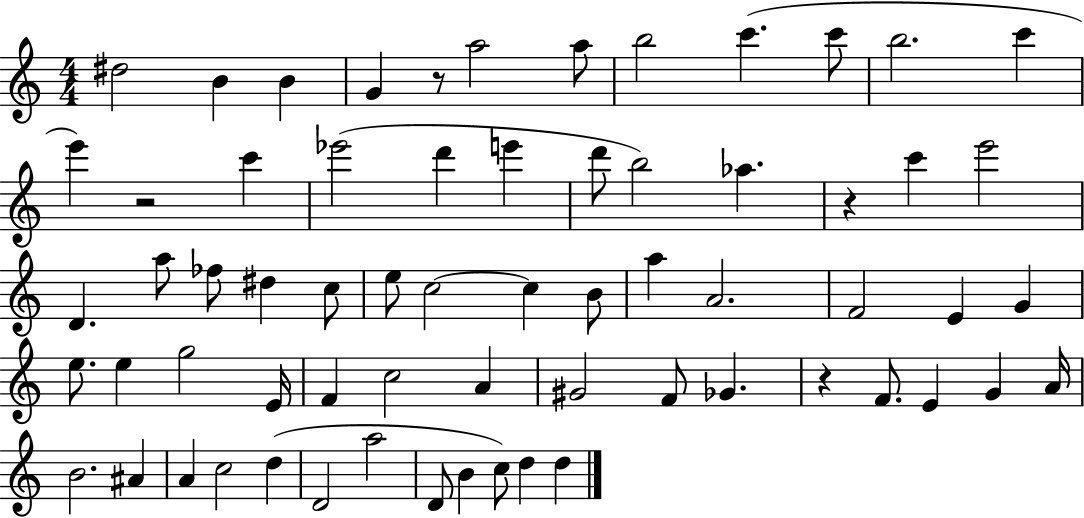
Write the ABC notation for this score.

X:1
T:
M:4/4
L:1/8
K:C
^d4 B2 B2 | G2 z a4 a | b4 (c'3 c' | b6 c'2 |
e'2) z4 c'2 | (_e'4 d'2 =e'2 | d' b4) _a3 | z2 c'2 e'4 |
D3 a _f ^d2 c | e c4- c2 B | a2 A6 | F4 E2 G2 |
e3/2 e2 g4 E/2 | F2 c4 A2 | ^G4 F _G3 | z2 F3/2 E2 G2 A/2 |
B6 ^A2 | A2 c4 (d2 | D4 a4 | D B2 c) d2 d2 |]